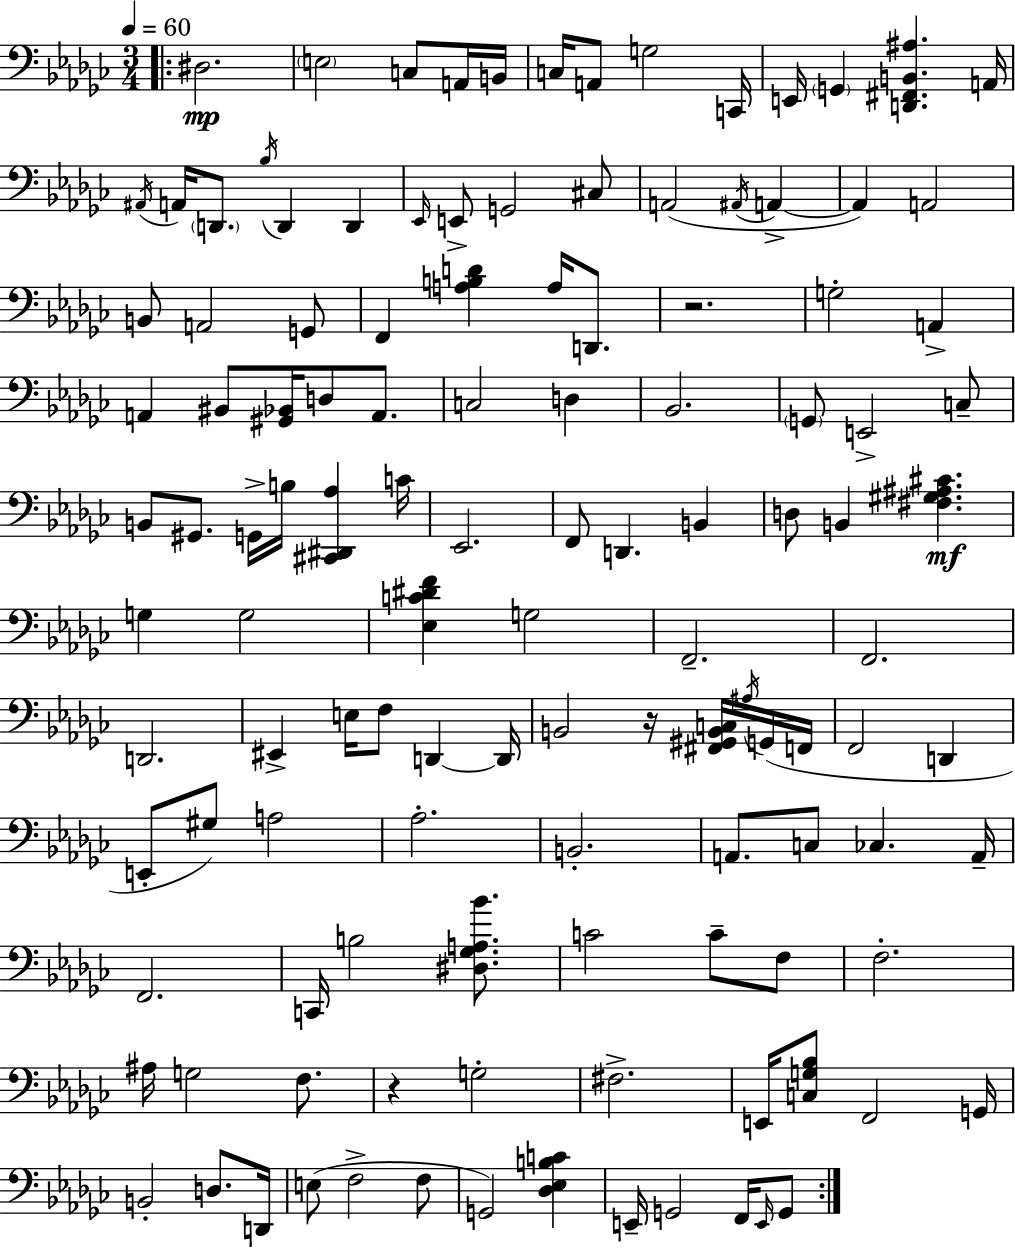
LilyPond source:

{
  \clef bass
  \numericTimeSignature
  \time 3/4
  \key ees \minor
  \tempo 4 = 60
  \repeat volta 2 { \bar ".|:" dis2.\mp | \parenthesize e2 c8 a,16 b,16 | c16 a,8 g2 c,16 | e,16 \parenthesize g,4 <d, fis, b, ais>4. a,16 | \break \acciaccatura { ais,16 } a,16 \parenthesize d,8. \acciaccatura { bes16 } d,4 d,4 | \grace { ees,16 } e,8-> g,2 cis8 | a,2( \acciaccatura { ais,16 } a,4->~ | a,4) a,2 | \break b,8 a,2 g,8 | f,4 <a b d'>4 a16 d,8. | r2. | g2-. a,4-> | \break a,4 bis,8 <gis, bes,>16 d8 a,8. | c2 d4 | bes,2. | \parenthesize g,8 e,2-> c8-- | \break b,8 gis,8. g,16-> b16 <cis, dis, aes>4 c'16 | ees,2. | f,8 d,4. b,4 | d8 b,4 <fis gis ais cis'>4.\mf | \break g4 g2 | <ees c' dis' f'>4 g2 | f,2.-- | f,2. | \break d,2. | eis,4-> e16 f8 d,4~ d,16 | b,2 r16 <fis, gis, b, c>16 \acciaccatura { ais16 } g,16( f,16 | f,2 d,4 | \break e,8-. gis8) a2 | aes2.-. | b,2.-. | a,8. c8 ces4. a,16-- | \break f,2. | c,16 b2 <dis ges a bes'>8. | c'2 c'8-- f8 | f2.-. | \break ais16 g2 f8. | r4 g2-. | fis2.-> | e,16 <c g bes>8 f,2 g,16 | \break b,2-. d8. d,16 | e8( f2-> f8 | g,2) <des ees b c'>4 | e,16-- g,2 f,16 \grace { e,16 } g,8 | \break }
}